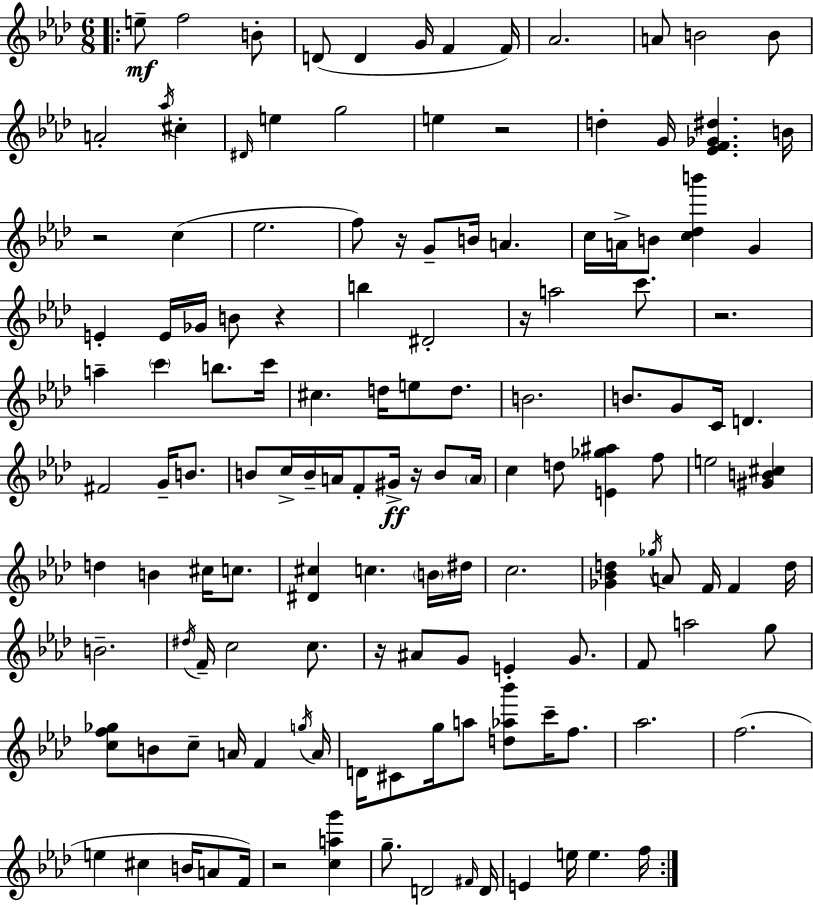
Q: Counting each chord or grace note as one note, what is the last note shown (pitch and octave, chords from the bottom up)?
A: F5